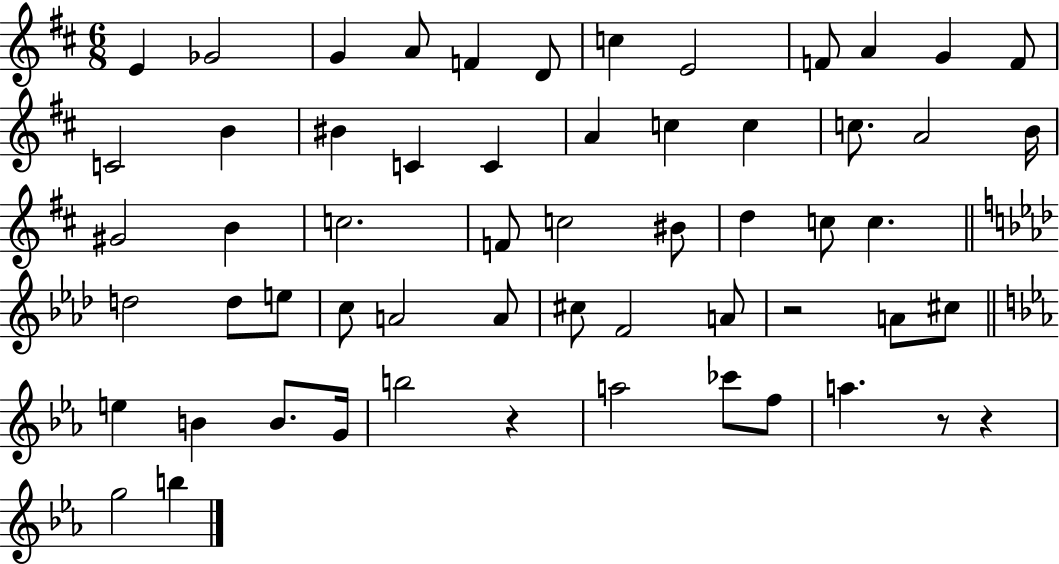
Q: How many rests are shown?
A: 4